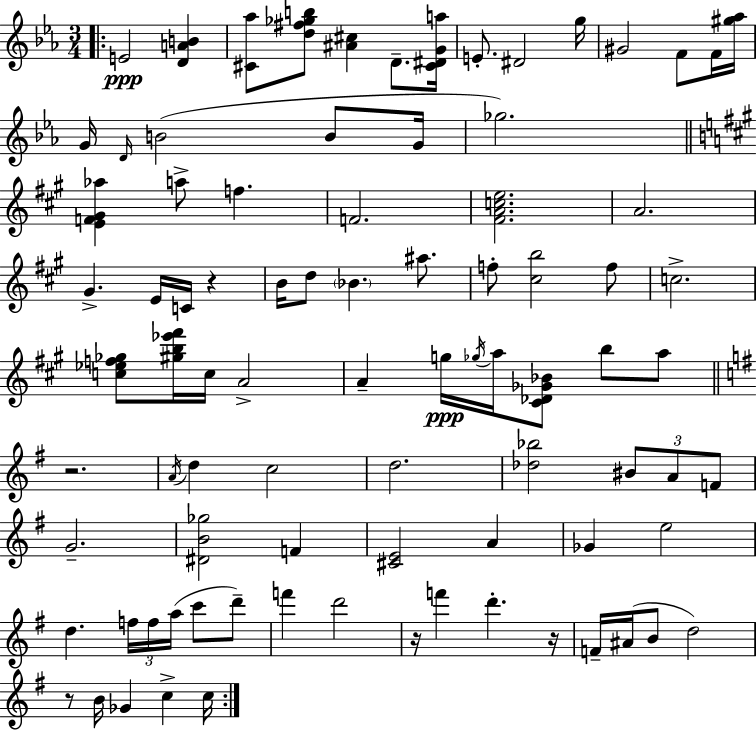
E4/h [D4,A4,B4]/q [C#4,Ab5]/e [D5,F#5,Gb5,B5]/e [A#4,C#5]/q D4/e. [C#4,D#4,G4,A5]/s E4/e. D#4/h G5/s G#4/h F4/e F4/s [G#5,Ab5]/s G4/s {D4/s} B4/h B4/e G4/s Gb5/h. [E4,F4,G#4,Ab5]/q A5/e F5/q. F4/h. [F#4,A4,C5,E5]/h. A4/h. G#4/q. E4/s C4/s R/q B4/s D5/e Bb4/q. A#5/e. F5/e [C#5,B5]/h F5/e C5/h. [C5,Eb5,F5,Gb5]/e [G#5,B5,Eb6,F#6]/s C5/s A4/h A4/q G5/s {Gb5/s} A5/s [C#4,Db4,Gb4,Bb4]/e B5/e A5/e R/h. {A4/s} D5/q C5/h D5/h. [Db5,Bb5]/h 3(B#4/e A4/e F4/e) G4/h. [D#4,B4,Gb5]/h F4/q [C#4,E4]/h A4/q Gb4/q E5/h D5/q. 3(F5/s F5/s A5/s) C6/e D6/e F6/q D6/h R/s F6/q D6/q. R/s F4/s A#4/s B4/e D5/h R/e B4/s Gb4/q C5/q C5/s